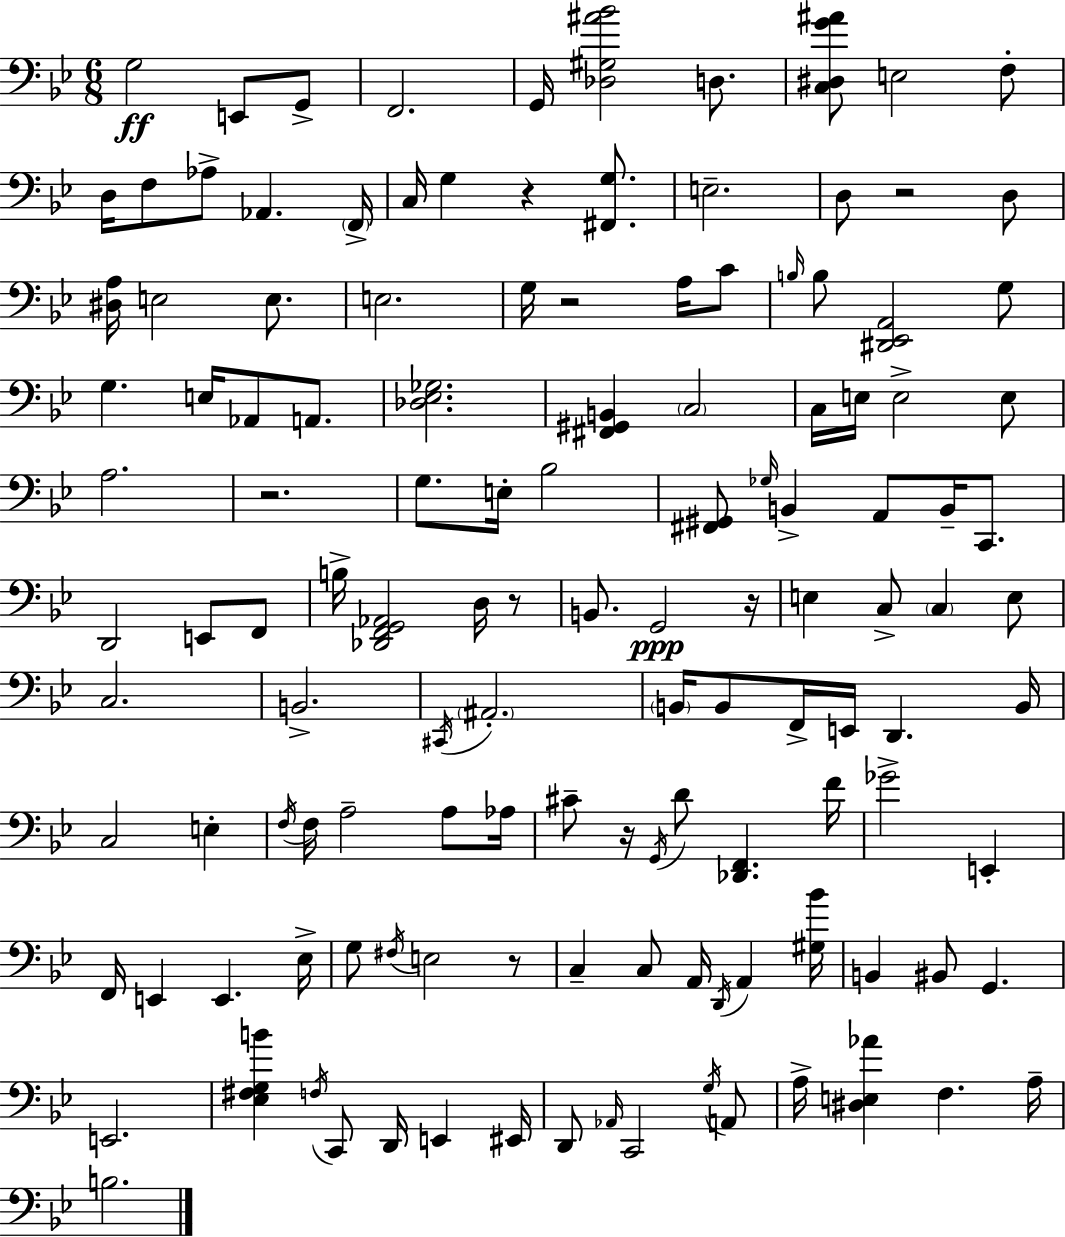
G3/h E2/e G2/e F2/h. G2/s [Db3,G#3,A#4,Bb4]/h D3/e. [C3,D#3,G4,A#4]/e E3/h F3/e D3/s F3/e Ab3/e Ab2/q. F2/s C3/s G3/q R/q [F#2,G3]/e. E3/h. D3/e R/h D3/e [D#3,A3]/s E3/h E3/e. E3/h. G3/s R/h A3/s C4/e {B3/s} B3/e [D#2,Eb2,A2]/h G3/e G3/q. E3/s Ab2/e A2/e. [Db3,Eb3,Gb3]/h. [F#2,G#2,B2]/q C3/h C3/s E3/s E3/h E3/e A3/h. R/h. G3/e. E3/s Bb3/h [F#2,G#2]/e {Gb3/s} B2/q A2/e B2/s C2/e. D2/h E2/e F2/e B3/s [Db2,F2,G2,Ab2]/h D3/s R/e B2/e. G2/h R/s E3/q C3/e C3/q E3/e C3/h. B2/h. {C#2/s} A#2/h. B2/s B2/e F2/s E2/s D2/q. B2/s C3/h E3/q {F3/s} F3/s A3/h A3/e Ab3/s C#4/e R/s {G2/s} D4/e [Db2,F2]/q. F4/s Gb4/h E2/q F2/s E2/q E2/q. Eb3/s G3/e {F#3/s} E3/h R/e C3/q C3/e A2/s {D2/s} A2/q [G#3,Bb4]/s B2/q B#2/e G2/q. E2/h. [Eb3,F#3,G3,B4]/q {F3/s} C2/e D2/s E2/q E#2/s D2/e {Ab2/s} C2/h {G3/s} A2/e A3/s [D#3,E3,Ab4]/q F3/q. A3/s B3/h.